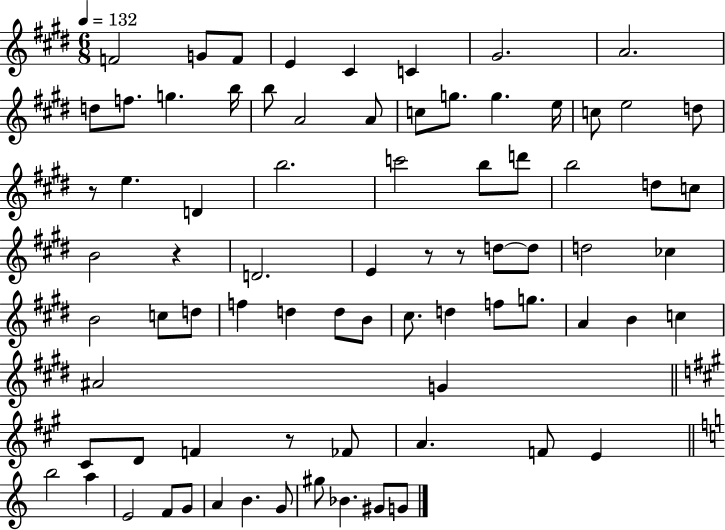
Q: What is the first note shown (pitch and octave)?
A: F4